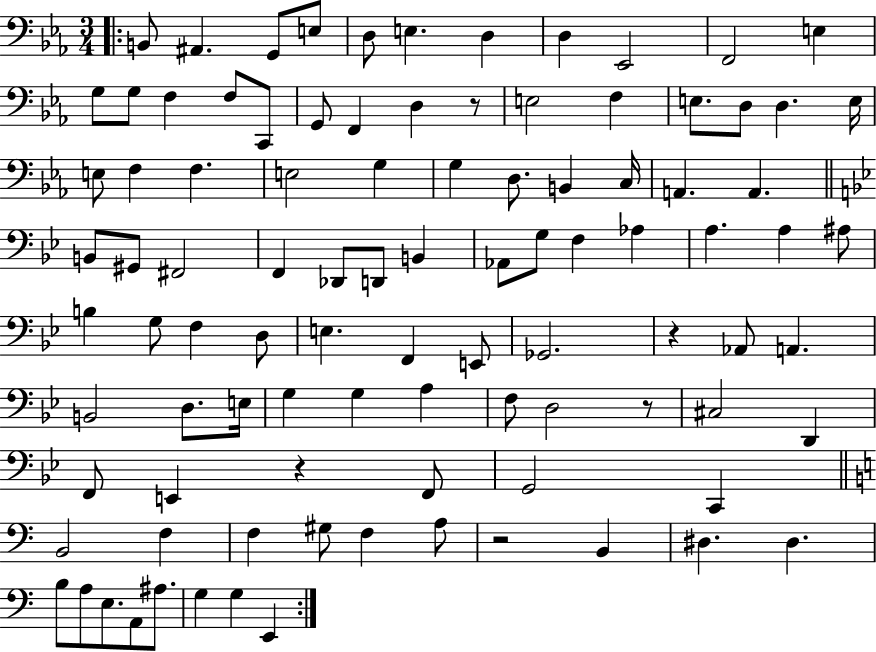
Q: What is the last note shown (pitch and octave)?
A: E2